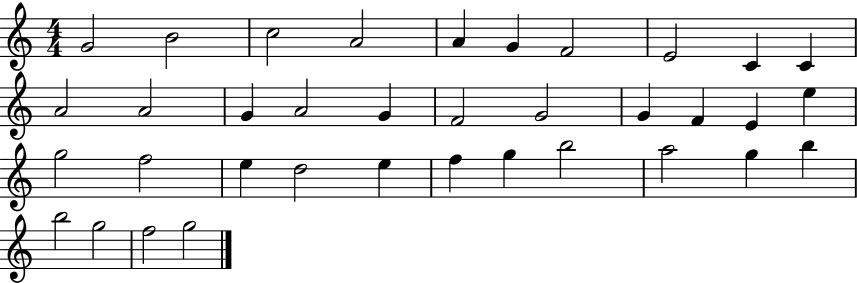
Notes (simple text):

G4/h B4/h C5/h A4/h A4/q G4/q F4/h E4/h C4/q C4/q A4/h A4/h G4/q A4/h G4/q F4/h G4/h G4/q F4/q E4/q E5/q G5/h F5/h E5/q D5/h E5/q F5/q G5/q B5/h A5/h G5/q B5/q B5/h G5/h F5/h G5/h